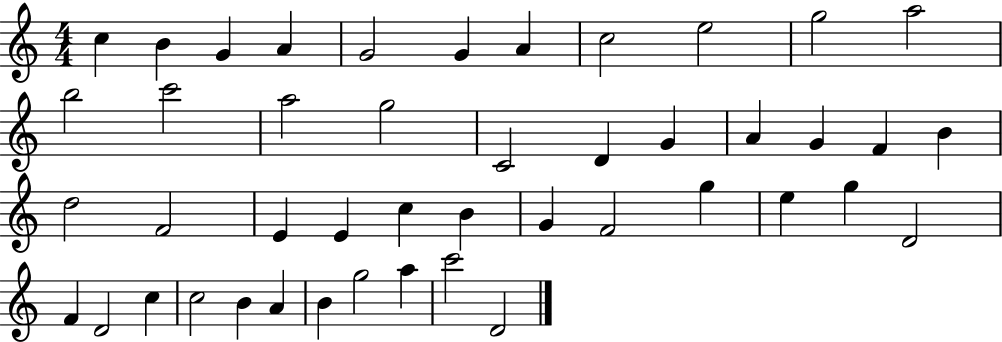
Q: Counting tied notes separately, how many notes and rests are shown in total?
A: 45